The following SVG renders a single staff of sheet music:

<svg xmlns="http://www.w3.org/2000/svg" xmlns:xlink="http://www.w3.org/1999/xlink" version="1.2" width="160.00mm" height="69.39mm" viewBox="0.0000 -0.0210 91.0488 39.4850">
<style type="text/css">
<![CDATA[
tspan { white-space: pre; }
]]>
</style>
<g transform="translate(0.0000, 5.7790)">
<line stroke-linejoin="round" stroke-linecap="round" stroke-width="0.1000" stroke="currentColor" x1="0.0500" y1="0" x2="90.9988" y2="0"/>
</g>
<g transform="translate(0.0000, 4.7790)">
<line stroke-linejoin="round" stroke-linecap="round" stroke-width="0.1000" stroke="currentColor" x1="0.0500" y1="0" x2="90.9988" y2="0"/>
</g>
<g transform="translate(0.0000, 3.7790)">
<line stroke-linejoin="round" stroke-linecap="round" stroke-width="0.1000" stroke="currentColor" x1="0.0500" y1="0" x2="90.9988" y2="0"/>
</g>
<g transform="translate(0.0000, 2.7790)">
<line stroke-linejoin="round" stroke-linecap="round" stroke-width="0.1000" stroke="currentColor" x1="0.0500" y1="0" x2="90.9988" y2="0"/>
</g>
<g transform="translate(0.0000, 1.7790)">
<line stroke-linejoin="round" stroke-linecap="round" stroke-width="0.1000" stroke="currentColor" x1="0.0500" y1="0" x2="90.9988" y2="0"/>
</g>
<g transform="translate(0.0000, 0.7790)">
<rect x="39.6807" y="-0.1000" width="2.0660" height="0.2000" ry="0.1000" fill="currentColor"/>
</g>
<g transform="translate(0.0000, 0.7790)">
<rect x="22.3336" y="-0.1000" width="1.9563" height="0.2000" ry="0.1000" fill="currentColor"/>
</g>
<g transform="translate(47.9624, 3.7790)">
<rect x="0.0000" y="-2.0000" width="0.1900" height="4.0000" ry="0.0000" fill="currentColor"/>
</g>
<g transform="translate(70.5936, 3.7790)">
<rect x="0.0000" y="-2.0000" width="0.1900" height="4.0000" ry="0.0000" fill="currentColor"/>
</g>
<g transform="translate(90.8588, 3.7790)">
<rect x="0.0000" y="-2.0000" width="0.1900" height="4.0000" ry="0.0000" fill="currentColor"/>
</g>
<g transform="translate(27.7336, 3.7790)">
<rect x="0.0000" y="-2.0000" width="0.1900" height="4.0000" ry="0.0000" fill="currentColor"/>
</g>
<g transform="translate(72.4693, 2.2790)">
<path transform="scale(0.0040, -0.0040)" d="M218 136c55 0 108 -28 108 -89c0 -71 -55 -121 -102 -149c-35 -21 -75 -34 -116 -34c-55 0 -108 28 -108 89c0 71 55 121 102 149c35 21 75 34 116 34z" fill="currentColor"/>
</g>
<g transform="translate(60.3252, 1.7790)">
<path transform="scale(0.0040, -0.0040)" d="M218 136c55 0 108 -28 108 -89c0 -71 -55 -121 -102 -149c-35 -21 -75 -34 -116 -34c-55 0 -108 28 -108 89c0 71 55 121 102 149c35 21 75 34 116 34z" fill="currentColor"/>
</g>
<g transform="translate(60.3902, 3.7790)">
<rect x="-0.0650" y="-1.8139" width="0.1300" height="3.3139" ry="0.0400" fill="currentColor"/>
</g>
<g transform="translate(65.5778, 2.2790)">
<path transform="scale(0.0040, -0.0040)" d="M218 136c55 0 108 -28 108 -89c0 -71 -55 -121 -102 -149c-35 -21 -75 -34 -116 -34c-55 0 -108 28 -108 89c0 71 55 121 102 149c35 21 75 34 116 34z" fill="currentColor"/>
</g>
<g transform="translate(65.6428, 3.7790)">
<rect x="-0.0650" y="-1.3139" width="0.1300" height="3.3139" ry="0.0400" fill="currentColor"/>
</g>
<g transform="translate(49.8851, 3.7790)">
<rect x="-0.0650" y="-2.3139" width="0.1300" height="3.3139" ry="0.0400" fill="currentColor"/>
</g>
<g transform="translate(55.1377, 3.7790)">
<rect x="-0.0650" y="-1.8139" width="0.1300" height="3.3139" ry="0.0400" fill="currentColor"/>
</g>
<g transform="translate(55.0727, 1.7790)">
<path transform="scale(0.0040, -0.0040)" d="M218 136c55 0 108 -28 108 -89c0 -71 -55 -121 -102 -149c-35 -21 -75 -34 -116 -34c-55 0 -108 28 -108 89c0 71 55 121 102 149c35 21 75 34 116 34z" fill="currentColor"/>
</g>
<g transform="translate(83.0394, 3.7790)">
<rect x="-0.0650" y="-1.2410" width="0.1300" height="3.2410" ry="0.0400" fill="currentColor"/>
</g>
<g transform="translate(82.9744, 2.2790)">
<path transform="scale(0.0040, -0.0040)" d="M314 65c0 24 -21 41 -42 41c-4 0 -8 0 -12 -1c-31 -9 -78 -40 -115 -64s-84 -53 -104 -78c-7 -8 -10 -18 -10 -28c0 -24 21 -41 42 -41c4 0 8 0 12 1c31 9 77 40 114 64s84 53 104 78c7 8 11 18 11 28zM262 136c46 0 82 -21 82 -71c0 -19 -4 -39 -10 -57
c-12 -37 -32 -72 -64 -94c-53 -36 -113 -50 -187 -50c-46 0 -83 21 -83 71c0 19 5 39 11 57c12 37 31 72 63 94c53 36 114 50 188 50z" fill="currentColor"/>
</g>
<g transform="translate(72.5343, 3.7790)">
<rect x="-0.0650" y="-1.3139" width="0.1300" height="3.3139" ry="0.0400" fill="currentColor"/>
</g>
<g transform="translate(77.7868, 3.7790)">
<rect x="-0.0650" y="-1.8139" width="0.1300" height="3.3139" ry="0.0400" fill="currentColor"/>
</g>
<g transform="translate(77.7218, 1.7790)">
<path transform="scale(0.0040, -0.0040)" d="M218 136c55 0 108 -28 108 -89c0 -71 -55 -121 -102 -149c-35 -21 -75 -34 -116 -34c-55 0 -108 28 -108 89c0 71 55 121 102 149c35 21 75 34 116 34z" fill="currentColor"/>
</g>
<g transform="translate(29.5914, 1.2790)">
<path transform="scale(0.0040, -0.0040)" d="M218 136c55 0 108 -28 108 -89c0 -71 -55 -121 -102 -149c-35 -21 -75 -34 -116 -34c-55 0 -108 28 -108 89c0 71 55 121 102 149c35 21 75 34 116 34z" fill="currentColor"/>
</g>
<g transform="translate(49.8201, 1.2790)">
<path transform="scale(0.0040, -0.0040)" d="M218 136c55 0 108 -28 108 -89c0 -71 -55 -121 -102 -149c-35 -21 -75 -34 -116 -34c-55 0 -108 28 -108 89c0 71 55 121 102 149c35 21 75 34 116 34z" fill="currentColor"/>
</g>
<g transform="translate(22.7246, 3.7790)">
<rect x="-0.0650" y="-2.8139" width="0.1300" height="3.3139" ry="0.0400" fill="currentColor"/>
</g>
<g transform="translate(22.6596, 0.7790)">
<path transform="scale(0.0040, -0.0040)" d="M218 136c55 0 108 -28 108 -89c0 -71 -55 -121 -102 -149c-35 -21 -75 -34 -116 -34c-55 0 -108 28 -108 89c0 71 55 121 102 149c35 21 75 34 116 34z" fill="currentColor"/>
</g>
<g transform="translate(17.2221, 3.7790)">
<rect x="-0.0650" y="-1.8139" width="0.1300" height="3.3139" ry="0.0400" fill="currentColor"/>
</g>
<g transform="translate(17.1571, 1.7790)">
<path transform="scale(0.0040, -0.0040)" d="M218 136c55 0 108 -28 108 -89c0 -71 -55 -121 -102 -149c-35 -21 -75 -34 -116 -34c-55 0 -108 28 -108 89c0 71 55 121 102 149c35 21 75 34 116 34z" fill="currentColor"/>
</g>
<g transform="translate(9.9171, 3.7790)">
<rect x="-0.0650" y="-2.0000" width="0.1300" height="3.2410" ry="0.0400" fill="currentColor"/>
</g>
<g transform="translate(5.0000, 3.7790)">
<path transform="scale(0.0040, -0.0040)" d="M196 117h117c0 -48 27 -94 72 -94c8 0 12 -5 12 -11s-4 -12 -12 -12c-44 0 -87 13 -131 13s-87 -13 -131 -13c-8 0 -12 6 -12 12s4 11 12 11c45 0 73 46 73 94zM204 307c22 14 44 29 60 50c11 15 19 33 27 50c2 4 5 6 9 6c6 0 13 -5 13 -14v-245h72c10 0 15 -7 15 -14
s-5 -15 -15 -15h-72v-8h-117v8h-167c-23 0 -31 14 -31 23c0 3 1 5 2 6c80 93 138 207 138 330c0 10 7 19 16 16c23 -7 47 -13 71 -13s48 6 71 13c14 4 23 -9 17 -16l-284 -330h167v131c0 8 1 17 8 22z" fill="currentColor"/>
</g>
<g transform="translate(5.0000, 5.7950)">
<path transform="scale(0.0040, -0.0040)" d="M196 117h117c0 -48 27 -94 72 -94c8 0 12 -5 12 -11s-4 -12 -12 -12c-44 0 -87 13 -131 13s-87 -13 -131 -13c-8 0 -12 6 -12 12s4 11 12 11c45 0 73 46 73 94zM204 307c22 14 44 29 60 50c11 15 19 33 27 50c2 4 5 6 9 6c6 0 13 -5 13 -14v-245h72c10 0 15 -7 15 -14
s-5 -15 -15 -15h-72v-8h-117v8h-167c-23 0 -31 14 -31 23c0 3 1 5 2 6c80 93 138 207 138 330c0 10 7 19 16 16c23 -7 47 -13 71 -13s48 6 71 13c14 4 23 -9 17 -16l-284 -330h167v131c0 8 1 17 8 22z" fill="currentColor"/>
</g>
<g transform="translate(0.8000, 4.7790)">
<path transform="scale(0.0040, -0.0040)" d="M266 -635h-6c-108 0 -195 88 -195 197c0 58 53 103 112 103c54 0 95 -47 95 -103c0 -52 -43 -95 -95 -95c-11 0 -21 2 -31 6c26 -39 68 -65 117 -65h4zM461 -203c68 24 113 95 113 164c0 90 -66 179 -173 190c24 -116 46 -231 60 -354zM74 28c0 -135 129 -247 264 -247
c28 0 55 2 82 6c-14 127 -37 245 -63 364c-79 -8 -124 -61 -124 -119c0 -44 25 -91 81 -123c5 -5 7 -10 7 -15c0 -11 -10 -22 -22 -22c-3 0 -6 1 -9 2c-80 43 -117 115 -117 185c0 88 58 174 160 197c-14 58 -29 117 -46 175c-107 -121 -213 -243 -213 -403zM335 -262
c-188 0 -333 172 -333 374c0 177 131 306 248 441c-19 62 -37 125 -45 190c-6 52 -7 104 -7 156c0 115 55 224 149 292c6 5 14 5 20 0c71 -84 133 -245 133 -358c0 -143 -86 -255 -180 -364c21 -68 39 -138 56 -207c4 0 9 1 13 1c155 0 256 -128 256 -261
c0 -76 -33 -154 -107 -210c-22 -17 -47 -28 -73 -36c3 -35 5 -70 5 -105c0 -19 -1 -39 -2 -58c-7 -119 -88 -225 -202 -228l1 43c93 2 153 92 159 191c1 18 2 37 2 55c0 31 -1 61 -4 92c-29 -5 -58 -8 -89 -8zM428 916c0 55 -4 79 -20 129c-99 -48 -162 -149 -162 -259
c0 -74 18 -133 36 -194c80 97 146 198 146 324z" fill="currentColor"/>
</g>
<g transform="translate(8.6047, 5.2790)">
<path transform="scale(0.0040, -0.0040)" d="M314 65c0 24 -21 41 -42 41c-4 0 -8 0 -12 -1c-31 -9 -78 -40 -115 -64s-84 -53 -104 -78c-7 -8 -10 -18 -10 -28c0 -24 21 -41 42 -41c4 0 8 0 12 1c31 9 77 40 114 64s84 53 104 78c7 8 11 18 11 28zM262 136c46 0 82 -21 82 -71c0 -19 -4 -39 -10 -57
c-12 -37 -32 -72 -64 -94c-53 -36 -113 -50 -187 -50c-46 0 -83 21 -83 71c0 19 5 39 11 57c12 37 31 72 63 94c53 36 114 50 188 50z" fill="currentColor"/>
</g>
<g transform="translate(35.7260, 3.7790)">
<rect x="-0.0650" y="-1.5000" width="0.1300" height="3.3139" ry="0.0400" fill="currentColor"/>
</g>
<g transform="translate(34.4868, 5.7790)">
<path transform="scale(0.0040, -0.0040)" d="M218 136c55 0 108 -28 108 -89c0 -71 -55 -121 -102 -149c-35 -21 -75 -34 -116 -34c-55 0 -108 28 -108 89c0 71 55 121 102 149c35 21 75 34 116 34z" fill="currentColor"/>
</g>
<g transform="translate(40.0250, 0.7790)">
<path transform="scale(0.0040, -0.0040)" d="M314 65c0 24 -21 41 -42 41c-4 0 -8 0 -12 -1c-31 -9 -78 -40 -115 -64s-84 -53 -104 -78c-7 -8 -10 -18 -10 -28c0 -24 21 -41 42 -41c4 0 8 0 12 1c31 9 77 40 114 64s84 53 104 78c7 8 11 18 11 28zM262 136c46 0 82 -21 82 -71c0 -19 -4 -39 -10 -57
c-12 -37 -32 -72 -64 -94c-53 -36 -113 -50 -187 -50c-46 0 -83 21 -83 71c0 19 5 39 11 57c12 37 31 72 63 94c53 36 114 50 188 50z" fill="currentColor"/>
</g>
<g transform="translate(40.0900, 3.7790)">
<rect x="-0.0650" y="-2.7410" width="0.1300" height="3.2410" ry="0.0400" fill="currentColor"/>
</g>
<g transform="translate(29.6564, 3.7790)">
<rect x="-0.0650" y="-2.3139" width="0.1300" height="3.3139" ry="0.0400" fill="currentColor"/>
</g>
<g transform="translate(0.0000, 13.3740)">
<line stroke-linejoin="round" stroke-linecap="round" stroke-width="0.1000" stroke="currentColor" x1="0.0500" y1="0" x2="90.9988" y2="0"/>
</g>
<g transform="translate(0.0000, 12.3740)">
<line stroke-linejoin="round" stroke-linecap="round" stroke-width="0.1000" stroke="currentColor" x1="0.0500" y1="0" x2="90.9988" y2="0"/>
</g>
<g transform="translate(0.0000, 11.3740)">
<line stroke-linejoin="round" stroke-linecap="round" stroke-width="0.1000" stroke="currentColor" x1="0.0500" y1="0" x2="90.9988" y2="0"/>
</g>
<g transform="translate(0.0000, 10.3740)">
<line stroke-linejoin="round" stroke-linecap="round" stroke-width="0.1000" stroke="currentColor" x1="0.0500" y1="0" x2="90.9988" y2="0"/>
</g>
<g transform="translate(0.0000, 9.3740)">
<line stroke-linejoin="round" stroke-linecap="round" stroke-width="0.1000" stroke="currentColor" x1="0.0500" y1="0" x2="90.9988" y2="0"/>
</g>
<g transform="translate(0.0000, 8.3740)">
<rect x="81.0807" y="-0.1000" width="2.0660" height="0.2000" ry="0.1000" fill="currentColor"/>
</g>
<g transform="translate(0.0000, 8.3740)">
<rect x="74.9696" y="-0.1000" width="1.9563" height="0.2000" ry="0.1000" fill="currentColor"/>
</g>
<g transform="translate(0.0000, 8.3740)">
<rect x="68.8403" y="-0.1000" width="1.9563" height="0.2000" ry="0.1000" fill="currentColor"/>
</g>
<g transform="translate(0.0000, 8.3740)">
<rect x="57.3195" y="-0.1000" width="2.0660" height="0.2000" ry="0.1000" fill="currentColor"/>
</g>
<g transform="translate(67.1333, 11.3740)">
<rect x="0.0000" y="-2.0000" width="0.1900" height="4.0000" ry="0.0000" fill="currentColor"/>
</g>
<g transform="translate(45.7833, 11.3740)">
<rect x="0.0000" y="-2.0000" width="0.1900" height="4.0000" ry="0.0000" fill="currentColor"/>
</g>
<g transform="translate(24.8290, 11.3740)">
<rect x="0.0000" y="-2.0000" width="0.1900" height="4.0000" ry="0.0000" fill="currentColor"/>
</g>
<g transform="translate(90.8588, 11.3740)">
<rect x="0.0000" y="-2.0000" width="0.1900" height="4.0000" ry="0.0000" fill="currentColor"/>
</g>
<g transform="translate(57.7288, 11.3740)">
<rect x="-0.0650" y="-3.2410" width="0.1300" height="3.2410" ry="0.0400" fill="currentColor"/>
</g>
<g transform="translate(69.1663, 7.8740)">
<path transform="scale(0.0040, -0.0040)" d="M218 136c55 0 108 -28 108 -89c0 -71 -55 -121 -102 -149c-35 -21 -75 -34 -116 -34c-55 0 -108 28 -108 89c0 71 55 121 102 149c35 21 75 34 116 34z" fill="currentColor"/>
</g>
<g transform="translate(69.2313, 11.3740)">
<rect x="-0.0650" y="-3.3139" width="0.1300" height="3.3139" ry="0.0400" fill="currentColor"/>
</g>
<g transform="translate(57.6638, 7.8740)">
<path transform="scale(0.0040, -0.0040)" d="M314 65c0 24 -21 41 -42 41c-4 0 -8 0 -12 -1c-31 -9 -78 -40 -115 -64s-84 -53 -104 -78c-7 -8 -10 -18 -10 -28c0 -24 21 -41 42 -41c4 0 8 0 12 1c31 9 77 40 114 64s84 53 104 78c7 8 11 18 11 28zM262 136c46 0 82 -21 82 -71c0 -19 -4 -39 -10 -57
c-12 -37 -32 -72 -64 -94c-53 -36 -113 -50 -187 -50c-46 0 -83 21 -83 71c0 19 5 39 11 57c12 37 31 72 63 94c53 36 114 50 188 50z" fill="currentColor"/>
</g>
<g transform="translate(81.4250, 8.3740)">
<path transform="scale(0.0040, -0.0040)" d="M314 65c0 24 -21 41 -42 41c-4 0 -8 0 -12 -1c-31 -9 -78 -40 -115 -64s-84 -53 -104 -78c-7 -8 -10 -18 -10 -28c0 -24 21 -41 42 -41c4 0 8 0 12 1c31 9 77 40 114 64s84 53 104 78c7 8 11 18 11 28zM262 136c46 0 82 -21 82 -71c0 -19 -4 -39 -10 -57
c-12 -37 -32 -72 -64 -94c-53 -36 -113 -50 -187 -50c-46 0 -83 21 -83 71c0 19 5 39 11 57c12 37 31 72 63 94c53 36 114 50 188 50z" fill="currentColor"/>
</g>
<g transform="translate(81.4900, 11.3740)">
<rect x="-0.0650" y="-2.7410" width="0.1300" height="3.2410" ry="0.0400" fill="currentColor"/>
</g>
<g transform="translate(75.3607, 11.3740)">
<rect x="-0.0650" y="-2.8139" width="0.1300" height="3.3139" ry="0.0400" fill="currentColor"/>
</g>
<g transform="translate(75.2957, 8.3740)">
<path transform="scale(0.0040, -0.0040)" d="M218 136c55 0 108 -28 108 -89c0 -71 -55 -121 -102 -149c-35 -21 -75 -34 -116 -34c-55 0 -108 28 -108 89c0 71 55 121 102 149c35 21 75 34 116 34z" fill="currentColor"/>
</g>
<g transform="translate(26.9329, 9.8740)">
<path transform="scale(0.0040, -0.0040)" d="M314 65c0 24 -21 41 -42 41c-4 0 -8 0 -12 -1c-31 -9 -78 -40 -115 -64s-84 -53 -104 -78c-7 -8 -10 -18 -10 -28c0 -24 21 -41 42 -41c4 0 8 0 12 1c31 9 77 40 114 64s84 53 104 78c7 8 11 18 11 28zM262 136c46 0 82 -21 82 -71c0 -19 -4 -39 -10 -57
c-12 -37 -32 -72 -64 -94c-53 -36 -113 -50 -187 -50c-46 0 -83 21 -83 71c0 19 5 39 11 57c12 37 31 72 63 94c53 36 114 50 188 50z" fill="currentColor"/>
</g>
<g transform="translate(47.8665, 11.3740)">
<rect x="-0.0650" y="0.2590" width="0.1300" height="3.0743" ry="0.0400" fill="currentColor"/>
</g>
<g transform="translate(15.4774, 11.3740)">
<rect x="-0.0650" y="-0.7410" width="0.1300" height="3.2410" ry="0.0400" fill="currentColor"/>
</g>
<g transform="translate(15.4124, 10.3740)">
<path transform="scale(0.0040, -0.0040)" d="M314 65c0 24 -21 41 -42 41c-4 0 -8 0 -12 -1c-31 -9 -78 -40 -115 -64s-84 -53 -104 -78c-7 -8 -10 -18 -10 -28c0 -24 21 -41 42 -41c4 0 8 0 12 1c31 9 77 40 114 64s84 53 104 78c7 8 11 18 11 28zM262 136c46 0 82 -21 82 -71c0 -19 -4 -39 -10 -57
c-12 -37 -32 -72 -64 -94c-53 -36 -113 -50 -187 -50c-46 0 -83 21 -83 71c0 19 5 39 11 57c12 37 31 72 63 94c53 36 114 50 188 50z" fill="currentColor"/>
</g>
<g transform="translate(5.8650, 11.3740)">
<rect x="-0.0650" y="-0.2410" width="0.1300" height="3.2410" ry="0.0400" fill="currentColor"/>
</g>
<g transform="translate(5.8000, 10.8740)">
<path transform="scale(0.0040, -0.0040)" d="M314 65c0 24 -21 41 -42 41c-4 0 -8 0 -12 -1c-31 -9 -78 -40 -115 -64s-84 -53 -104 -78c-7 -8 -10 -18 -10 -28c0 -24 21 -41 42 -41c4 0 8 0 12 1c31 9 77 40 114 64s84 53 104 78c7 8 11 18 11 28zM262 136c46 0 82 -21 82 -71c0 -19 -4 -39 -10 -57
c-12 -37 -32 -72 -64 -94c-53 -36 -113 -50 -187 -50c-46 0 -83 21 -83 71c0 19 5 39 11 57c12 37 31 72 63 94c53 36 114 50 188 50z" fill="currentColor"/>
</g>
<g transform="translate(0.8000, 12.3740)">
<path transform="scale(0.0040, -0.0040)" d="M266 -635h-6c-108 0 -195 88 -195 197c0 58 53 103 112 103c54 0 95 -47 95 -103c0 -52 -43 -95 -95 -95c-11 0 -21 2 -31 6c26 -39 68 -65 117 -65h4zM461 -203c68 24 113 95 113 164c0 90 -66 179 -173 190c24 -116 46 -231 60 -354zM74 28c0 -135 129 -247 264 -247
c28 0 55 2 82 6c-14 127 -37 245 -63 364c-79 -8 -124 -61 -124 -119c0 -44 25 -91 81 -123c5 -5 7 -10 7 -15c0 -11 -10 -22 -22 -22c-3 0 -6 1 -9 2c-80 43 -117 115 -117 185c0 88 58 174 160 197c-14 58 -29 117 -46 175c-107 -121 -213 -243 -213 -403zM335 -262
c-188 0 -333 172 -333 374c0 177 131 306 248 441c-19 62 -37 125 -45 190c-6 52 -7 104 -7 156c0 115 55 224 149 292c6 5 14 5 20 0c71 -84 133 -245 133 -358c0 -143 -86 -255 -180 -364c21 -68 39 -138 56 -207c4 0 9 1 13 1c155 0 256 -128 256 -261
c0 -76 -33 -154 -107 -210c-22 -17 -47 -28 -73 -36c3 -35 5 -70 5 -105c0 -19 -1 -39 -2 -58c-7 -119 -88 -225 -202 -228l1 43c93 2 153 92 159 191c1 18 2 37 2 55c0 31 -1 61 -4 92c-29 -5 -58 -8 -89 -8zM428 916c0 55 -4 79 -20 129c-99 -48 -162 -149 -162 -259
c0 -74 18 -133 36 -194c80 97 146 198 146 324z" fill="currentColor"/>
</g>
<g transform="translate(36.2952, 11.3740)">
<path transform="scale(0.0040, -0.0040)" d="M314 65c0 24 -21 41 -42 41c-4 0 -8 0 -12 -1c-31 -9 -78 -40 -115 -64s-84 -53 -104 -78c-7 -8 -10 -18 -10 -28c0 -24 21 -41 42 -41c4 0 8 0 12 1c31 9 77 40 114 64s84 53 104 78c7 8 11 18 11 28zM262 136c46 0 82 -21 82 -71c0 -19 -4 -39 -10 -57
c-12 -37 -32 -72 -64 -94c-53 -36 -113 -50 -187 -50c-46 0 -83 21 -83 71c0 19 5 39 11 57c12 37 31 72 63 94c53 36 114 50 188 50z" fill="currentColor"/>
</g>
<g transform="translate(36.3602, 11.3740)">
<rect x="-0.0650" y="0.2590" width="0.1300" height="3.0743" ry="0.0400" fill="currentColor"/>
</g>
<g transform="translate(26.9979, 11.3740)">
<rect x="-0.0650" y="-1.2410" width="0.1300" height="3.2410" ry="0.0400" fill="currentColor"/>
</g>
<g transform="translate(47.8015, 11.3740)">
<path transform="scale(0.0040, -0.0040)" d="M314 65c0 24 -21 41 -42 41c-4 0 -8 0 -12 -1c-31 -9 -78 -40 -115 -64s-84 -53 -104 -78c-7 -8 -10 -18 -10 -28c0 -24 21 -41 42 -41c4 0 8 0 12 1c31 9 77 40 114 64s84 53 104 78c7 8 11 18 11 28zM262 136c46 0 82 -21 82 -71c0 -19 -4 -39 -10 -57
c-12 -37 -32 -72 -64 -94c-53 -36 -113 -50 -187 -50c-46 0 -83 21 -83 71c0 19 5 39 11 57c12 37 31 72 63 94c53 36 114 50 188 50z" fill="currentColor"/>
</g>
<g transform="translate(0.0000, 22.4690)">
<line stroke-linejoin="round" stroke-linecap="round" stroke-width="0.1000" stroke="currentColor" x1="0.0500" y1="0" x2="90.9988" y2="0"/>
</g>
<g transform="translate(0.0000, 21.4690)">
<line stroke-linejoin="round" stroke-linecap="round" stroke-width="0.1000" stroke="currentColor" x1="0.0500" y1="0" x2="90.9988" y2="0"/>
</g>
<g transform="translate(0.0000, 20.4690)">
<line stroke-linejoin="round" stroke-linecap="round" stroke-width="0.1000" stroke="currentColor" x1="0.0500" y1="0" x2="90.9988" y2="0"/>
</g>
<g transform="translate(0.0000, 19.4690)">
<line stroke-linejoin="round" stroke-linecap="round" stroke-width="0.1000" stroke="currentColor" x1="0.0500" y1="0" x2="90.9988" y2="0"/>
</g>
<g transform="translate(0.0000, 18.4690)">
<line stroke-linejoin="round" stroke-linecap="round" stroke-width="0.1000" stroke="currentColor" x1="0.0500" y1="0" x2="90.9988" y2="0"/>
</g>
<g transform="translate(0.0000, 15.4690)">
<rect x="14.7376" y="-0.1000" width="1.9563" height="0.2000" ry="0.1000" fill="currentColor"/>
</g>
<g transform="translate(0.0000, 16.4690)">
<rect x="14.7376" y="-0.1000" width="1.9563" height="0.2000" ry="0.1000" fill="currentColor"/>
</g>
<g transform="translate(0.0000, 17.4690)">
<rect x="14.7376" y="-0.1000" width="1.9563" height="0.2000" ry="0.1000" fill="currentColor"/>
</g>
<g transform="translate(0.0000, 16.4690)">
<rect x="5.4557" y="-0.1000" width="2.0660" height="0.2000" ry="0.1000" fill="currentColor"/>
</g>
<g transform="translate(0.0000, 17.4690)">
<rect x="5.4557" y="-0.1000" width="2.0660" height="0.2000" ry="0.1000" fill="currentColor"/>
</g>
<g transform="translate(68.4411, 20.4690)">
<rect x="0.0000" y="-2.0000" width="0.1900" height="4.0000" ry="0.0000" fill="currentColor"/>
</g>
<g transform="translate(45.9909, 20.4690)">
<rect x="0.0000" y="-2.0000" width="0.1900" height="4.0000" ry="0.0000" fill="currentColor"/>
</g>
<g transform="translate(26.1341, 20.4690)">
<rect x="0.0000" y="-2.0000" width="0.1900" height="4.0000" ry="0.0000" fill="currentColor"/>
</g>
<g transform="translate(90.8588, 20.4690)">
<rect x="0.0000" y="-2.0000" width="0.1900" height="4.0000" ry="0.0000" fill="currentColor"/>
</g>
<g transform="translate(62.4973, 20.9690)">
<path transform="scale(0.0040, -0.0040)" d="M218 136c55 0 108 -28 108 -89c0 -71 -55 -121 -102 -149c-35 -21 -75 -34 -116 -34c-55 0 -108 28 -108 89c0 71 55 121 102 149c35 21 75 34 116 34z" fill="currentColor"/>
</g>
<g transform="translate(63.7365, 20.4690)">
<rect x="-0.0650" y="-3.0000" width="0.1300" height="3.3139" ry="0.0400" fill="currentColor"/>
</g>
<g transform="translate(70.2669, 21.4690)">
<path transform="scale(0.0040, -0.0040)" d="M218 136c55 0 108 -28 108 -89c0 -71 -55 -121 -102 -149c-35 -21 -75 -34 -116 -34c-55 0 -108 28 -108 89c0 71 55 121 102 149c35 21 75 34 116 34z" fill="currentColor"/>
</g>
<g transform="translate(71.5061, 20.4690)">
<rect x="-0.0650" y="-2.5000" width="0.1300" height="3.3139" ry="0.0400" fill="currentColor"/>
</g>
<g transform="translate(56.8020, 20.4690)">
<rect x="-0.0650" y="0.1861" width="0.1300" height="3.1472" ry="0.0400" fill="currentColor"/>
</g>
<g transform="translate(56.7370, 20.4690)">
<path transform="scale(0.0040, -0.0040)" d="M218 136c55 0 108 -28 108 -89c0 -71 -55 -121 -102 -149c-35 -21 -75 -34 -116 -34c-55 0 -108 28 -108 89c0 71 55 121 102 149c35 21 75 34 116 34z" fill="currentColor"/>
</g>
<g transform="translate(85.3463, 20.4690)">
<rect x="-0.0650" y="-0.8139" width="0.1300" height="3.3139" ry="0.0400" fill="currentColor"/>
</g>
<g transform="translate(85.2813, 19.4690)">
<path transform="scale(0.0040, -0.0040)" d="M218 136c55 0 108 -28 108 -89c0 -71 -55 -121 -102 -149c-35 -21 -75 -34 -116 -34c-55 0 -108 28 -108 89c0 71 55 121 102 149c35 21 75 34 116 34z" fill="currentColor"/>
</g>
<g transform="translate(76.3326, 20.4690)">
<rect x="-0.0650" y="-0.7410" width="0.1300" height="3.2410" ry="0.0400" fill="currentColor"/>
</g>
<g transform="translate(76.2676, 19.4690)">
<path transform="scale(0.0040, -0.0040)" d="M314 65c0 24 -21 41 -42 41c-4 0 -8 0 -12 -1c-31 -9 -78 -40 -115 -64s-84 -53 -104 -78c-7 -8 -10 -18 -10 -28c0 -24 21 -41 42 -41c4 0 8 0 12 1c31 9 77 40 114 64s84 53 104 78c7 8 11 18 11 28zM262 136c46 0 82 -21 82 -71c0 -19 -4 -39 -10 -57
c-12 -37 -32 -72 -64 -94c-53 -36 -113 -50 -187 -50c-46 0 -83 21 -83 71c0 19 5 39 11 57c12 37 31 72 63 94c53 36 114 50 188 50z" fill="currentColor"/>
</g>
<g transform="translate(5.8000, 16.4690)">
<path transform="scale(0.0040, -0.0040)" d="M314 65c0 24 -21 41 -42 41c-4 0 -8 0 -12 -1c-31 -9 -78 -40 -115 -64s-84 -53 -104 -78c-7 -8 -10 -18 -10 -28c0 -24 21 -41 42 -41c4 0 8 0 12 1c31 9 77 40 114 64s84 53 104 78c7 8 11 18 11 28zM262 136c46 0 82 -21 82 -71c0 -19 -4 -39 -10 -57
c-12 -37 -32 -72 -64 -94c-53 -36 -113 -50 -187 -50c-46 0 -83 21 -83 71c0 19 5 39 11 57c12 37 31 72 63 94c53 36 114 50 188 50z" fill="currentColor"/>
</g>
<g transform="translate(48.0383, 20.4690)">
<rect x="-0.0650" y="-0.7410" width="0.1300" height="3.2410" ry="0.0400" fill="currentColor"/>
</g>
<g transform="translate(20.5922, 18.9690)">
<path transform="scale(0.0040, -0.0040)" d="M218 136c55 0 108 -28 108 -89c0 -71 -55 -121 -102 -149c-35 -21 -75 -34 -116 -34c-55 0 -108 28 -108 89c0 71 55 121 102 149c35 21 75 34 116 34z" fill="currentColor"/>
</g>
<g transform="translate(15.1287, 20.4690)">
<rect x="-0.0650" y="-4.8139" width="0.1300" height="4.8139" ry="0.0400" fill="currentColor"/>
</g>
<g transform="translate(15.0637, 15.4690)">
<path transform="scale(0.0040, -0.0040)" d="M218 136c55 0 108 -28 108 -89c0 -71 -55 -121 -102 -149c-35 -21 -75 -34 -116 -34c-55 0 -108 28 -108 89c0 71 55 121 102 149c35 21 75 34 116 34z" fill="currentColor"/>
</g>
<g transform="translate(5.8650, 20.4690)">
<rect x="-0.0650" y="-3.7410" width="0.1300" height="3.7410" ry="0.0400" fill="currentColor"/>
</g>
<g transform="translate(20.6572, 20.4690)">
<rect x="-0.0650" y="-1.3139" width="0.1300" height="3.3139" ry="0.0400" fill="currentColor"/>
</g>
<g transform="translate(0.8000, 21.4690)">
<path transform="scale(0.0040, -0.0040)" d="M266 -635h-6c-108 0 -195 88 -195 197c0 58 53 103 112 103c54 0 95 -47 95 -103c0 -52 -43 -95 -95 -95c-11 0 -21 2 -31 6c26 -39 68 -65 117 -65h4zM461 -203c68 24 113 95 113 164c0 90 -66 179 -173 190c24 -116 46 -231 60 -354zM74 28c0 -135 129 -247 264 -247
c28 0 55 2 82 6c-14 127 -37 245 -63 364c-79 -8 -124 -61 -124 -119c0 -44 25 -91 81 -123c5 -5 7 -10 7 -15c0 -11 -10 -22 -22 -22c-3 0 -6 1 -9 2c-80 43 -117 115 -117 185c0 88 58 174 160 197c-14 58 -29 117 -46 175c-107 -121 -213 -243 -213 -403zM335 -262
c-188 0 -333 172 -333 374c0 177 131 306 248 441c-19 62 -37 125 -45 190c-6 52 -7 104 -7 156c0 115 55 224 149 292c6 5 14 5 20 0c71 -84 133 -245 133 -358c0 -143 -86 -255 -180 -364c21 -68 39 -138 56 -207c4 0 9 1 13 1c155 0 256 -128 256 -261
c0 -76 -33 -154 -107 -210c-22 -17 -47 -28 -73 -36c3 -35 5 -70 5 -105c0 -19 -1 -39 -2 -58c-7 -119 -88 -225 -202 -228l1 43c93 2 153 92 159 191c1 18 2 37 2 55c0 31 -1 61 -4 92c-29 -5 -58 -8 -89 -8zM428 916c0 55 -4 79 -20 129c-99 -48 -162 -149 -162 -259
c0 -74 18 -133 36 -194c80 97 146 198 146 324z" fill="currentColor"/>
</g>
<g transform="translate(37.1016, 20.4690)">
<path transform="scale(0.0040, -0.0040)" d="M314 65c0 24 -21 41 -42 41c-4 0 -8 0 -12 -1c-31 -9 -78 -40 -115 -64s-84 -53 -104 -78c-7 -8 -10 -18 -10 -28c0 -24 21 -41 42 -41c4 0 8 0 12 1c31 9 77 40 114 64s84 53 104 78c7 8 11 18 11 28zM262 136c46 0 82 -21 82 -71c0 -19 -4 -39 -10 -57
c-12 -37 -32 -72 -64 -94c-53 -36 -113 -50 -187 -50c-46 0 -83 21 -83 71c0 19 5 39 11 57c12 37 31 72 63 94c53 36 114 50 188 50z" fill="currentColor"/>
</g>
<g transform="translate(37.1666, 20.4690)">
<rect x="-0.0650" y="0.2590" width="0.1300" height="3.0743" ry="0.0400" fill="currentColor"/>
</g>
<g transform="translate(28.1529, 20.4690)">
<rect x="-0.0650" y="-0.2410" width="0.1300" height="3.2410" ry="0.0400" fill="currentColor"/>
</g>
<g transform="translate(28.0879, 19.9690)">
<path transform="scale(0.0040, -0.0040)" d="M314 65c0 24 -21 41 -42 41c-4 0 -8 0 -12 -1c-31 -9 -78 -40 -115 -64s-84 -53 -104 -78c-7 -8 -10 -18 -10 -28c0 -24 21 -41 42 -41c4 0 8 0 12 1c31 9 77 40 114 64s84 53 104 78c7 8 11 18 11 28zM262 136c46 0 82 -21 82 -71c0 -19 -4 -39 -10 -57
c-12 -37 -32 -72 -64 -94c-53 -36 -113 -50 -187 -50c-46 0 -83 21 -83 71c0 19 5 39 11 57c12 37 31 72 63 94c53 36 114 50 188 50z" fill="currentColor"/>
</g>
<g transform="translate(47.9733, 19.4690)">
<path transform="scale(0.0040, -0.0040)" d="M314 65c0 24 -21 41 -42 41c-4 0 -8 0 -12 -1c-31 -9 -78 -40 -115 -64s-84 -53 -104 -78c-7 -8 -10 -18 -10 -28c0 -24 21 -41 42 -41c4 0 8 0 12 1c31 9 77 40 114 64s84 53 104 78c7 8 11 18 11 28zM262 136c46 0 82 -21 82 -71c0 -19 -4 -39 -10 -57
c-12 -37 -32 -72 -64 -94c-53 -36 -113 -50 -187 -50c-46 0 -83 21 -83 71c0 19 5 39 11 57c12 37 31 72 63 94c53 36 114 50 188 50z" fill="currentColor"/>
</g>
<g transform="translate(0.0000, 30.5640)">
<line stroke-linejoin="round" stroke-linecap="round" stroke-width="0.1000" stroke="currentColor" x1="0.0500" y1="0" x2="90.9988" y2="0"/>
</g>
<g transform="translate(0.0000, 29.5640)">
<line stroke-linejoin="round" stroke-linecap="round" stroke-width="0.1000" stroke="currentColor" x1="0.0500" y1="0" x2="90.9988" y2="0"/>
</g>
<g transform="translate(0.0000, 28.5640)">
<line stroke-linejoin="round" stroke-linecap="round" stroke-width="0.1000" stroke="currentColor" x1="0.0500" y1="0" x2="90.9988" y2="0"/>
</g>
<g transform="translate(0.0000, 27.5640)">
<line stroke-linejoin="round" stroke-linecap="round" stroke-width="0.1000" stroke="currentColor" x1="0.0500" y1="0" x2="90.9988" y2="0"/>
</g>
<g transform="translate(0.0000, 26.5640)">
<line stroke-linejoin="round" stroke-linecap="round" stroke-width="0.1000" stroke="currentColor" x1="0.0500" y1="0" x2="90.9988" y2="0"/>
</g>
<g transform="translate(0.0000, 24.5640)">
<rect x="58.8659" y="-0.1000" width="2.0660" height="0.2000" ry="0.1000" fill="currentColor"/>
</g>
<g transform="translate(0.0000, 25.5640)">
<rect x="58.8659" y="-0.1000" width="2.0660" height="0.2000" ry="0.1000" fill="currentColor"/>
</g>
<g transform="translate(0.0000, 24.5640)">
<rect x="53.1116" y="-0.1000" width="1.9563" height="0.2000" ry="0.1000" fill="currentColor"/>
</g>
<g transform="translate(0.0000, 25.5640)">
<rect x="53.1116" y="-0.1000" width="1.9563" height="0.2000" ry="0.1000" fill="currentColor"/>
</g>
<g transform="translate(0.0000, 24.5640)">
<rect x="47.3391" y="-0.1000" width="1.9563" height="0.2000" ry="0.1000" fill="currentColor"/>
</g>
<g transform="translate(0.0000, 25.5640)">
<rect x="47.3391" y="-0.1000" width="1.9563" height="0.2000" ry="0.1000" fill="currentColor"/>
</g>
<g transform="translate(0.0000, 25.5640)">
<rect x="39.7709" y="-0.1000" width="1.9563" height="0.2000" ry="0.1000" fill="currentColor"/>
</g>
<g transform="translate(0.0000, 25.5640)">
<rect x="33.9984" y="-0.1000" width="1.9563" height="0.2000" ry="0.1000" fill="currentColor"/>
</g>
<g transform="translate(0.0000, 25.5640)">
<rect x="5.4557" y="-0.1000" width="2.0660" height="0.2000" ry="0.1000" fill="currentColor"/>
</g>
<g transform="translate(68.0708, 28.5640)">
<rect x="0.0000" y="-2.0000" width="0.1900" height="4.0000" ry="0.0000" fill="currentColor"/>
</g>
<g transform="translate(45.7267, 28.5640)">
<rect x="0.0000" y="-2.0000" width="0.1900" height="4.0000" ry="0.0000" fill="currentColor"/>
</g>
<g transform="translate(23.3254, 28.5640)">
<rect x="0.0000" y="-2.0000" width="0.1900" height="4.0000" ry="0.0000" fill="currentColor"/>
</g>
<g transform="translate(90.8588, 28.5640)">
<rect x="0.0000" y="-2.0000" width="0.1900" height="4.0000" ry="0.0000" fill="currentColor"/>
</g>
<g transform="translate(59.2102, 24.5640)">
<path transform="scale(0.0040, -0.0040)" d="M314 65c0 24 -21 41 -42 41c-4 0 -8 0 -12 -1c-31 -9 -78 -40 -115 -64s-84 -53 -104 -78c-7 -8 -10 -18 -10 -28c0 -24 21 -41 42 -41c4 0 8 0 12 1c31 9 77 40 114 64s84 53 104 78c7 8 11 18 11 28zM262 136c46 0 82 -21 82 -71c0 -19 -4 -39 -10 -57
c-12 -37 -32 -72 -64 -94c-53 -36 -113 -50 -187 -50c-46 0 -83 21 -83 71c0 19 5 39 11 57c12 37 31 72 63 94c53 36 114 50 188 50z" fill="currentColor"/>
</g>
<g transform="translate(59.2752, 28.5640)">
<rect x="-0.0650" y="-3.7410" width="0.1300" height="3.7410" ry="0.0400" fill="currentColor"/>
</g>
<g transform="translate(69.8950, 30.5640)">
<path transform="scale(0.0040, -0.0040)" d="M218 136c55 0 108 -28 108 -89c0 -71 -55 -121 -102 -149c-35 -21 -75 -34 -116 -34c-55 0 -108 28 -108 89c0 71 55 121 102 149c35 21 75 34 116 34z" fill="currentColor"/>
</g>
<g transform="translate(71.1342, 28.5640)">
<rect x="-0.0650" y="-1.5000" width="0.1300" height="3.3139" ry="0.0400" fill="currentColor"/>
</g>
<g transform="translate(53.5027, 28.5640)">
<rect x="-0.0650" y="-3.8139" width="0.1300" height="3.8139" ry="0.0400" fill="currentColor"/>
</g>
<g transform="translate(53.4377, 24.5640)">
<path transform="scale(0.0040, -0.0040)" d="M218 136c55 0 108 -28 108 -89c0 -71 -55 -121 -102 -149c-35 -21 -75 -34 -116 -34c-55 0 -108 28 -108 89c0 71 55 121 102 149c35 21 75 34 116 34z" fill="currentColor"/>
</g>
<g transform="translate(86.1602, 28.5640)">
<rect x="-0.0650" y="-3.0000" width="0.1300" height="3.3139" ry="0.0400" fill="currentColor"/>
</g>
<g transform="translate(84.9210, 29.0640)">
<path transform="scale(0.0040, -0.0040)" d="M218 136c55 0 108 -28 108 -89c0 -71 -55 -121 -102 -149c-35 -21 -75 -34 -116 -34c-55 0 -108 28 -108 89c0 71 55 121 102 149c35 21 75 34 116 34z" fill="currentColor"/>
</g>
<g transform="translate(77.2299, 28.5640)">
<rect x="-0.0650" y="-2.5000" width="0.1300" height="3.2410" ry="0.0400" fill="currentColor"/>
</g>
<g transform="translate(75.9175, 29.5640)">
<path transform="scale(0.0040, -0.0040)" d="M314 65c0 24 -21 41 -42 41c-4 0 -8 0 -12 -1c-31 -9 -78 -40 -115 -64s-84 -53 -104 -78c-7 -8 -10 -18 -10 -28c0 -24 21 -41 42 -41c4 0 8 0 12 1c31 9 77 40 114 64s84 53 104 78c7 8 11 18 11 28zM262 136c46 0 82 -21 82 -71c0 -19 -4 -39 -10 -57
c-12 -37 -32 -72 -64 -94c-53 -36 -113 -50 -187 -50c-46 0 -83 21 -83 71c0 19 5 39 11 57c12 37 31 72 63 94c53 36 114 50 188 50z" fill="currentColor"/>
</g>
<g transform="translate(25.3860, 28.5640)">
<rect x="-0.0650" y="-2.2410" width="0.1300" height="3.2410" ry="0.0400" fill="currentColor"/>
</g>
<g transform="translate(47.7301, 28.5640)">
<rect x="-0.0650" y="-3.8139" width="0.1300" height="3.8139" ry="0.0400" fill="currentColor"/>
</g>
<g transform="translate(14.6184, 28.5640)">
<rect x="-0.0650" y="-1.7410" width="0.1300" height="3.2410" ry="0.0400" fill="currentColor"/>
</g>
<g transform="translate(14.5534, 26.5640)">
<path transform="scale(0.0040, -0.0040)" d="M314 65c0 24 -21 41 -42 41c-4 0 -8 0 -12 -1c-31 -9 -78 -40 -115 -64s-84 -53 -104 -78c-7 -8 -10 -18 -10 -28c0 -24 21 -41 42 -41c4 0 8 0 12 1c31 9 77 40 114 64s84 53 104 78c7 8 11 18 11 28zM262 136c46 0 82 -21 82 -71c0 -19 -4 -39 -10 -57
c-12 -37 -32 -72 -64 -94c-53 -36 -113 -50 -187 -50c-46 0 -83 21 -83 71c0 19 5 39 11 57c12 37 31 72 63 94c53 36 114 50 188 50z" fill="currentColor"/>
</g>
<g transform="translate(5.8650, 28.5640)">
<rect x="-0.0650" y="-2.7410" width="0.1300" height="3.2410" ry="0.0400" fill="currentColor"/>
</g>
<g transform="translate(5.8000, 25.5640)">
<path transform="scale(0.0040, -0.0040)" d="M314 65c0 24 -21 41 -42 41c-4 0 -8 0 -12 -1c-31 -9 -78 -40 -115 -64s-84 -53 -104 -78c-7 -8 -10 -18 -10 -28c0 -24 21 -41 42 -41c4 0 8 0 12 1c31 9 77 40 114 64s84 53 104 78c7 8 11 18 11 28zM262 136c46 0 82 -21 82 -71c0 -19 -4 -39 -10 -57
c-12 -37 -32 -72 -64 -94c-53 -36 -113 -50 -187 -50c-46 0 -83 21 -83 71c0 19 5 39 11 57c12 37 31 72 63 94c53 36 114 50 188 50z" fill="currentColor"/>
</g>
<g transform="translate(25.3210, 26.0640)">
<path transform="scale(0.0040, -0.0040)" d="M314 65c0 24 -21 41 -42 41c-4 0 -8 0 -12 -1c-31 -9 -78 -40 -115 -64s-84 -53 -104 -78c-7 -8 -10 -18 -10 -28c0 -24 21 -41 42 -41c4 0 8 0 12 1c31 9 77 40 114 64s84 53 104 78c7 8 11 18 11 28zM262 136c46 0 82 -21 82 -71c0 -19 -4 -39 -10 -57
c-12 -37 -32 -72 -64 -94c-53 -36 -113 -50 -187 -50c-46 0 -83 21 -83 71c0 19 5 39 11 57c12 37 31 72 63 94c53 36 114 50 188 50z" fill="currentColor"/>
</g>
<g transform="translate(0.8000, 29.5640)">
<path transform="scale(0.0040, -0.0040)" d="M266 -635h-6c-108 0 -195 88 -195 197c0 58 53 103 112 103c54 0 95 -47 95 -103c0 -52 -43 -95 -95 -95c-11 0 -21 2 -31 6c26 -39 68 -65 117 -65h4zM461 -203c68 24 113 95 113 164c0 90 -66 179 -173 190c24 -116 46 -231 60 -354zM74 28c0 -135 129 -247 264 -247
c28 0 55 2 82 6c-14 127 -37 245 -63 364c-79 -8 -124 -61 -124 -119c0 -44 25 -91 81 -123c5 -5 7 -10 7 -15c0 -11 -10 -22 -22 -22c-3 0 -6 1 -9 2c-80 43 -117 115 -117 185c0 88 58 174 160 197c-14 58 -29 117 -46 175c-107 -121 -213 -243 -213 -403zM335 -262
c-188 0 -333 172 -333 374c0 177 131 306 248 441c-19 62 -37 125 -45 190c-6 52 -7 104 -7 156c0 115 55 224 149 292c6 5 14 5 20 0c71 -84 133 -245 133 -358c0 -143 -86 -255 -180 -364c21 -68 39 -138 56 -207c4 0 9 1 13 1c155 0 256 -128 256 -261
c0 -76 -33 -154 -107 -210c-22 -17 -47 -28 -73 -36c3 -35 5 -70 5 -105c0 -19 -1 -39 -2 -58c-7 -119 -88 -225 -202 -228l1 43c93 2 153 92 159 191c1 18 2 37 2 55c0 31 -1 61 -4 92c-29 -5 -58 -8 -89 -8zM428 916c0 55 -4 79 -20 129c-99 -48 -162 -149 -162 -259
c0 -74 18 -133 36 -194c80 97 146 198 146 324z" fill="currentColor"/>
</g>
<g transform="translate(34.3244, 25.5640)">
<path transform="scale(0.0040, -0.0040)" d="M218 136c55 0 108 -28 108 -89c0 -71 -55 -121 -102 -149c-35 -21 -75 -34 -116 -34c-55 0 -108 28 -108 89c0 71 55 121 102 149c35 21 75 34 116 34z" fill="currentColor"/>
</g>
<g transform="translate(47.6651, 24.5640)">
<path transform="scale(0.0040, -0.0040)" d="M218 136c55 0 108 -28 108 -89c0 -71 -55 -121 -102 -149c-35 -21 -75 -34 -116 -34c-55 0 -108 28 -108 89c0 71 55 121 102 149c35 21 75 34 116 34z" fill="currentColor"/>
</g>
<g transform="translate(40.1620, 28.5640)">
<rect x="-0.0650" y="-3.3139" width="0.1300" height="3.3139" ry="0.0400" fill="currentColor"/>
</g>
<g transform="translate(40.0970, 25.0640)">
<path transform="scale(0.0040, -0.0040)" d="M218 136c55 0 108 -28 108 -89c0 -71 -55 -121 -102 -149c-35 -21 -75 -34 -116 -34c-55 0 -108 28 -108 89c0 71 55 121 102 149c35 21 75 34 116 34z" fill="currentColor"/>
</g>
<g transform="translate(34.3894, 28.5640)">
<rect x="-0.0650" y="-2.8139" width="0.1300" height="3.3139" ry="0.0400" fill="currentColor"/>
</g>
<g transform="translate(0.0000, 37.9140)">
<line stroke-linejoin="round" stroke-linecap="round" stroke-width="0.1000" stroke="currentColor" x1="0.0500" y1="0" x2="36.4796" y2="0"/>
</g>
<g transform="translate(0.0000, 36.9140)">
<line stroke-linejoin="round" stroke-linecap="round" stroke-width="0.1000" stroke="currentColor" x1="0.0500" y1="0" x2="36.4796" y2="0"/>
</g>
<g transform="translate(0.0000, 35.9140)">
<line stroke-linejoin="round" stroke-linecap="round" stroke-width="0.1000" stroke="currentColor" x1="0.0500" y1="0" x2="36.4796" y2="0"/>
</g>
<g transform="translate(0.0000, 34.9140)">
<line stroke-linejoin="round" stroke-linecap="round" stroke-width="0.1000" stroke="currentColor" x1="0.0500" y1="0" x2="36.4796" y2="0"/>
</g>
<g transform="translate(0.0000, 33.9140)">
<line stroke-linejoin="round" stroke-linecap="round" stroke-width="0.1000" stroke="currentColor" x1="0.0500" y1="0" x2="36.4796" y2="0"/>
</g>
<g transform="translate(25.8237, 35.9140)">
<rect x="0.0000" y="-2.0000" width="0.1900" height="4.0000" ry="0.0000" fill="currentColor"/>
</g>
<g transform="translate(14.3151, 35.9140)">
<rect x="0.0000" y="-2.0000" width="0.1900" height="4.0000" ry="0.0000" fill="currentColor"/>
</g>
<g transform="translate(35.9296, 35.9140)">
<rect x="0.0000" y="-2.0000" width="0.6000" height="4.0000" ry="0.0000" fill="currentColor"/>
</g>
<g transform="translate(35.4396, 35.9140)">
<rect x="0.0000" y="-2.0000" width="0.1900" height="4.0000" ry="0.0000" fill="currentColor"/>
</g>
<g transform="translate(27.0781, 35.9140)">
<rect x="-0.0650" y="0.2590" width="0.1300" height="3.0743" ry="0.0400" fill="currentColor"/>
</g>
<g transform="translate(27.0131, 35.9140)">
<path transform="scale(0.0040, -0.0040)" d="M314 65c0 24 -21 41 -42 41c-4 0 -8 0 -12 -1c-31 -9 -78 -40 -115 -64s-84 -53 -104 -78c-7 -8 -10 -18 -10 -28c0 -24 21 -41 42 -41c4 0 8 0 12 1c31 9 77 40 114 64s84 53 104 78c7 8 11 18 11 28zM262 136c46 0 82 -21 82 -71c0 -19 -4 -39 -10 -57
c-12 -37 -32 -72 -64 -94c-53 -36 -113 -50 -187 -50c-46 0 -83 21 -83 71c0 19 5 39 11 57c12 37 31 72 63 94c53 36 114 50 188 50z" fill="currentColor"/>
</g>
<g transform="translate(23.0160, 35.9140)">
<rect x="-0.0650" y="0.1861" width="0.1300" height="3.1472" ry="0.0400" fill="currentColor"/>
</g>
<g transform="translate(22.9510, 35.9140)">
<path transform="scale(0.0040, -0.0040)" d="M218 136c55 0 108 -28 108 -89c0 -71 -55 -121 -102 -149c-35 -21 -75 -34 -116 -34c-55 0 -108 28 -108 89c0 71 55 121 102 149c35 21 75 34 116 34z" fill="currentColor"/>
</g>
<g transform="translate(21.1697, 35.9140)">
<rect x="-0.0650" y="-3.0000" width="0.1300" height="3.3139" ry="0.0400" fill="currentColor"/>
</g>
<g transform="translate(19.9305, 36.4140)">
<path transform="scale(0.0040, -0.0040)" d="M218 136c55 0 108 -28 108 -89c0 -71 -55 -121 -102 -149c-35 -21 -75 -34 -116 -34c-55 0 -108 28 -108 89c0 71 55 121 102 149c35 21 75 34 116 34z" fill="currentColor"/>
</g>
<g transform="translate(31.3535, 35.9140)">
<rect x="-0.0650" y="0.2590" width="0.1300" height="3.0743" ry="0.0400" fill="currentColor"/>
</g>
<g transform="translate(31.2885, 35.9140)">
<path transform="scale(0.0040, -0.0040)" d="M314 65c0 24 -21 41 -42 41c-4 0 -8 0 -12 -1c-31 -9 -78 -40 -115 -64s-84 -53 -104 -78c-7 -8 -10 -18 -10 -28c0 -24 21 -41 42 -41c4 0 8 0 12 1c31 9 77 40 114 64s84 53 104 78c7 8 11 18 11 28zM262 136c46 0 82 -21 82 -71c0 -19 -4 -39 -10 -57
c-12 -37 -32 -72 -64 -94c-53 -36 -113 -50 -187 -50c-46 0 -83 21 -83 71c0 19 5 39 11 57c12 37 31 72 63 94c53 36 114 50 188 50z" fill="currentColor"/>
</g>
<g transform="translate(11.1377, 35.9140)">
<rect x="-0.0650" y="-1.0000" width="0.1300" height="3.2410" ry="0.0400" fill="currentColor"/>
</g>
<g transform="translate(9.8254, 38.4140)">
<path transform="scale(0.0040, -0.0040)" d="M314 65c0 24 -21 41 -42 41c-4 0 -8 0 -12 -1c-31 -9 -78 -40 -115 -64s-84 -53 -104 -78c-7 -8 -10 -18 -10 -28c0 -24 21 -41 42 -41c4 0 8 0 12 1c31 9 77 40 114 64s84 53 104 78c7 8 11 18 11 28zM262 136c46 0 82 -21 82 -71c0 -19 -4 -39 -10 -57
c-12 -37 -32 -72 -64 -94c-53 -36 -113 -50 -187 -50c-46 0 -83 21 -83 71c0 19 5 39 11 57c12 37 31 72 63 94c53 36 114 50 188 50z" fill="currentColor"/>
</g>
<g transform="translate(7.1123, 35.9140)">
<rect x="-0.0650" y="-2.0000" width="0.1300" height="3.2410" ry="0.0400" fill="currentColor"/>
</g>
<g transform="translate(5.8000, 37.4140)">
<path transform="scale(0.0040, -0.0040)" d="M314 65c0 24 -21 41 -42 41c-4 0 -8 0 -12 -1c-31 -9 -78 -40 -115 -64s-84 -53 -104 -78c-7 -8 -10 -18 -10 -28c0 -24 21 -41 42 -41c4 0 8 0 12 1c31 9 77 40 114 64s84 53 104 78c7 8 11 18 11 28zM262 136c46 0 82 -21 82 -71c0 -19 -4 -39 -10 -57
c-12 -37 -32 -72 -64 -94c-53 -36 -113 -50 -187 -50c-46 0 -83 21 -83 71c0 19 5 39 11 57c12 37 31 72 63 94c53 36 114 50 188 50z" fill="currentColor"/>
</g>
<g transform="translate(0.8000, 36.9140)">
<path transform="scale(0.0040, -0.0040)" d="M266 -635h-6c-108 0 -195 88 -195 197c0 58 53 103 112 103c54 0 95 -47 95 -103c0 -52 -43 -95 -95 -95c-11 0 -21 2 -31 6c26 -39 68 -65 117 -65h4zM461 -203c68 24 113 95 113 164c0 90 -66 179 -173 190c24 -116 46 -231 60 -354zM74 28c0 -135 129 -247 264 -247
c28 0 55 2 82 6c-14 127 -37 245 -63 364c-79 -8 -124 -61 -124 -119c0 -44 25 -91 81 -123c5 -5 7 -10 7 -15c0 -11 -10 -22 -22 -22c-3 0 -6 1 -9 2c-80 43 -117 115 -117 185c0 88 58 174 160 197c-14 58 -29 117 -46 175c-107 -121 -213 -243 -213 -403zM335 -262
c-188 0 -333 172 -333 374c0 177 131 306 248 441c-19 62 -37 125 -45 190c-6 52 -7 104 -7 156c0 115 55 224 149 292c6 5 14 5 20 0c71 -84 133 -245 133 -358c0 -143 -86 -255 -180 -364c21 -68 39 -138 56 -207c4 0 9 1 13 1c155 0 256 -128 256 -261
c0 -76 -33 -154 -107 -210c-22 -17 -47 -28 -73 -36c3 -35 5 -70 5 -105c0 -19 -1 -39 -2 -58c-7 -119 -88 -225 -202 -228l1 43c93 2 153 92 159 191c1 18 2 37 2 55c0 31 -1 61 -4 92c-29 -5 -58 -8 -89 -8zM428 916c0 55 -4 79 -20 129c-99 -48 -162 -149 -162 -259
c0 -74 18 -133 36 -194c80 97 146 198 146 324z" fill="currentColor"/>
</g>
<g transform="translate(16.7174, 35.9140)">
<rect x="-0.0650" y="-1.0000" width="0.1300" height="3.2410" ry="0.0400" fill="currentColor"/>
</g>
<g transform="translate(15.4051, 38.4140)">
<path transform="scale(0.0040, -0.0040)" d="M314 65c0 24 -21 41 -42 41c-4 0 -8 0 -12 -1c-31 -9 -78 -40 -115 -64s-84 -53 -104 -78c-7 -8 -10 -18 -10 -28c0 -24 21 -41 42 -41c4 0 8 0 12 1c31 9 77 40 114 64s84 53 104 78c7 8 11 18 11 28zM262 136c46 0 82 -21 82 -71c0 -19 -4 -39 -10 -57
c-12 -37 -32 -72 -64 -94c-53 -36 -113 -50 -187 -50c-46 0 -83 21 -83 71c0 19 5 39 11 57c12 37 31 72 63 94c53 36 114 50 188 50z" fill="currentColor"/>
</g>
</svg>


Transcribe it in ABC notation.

X:1
T:
M:4/4
L:1/8
K:C
F4 f2 a2 | g2 E2 a4 | g2 f2 f2 e2 | e2 f2 e4 |
c4 d4 | e4 B4 | B4 b4 | b2 a2 a4 |
c'4 e'2 e2 | c4 B4 | d4 B2 A2 | G2 d4 d2 |
a4 f4 | g4 a2 b2 | c'2 c'2 c'4 | E2 G4 A2 |
F4 D4 | D4 A2 B2 | B4 B4 |]